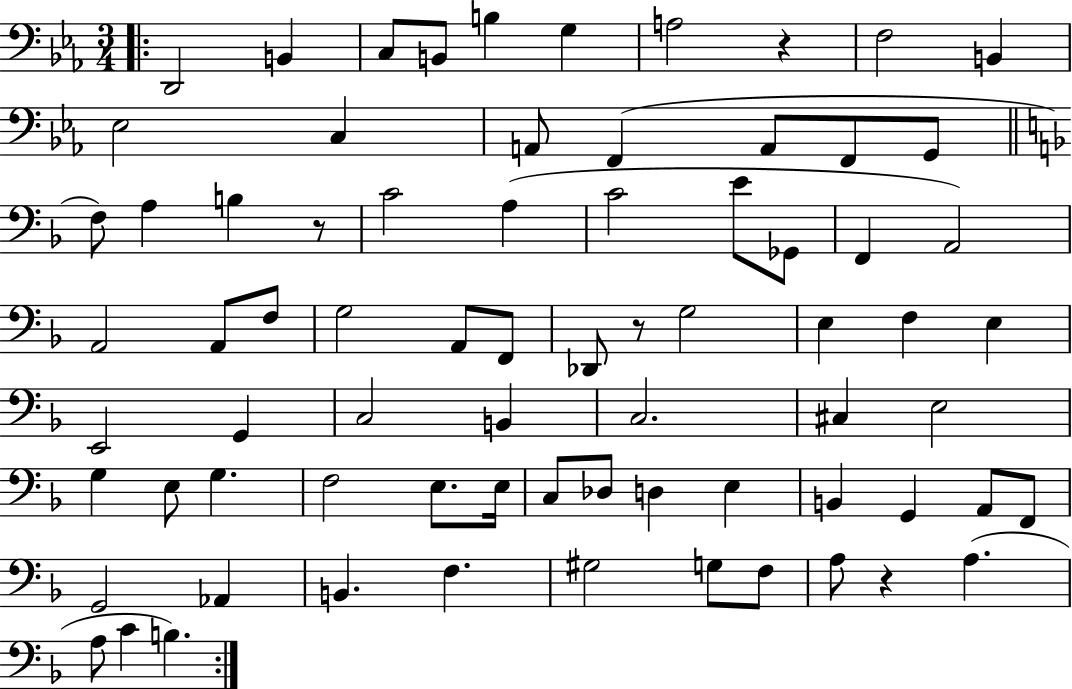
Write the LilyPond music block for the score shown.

{
  \clef bass
  \numericTimeSignature
  \time 3/4
  \key ees \major
  \repeat volta 2 { \bar ".|:" d,2 b,4 | c8 b,8 b4 g4 | a2 r4 | f2 b,4 | \break ees2 c4 | a,8 f,4( a,8 f,8 g,8 | \bar "||" \break \key d \minor f8) a4 b4 r8 | c'2 a4( | c'2 e'8 ges,8 | f,4 a,2) | \break a,2 a,8 f8 | g2 a,8 f,8 | des,8 r8 g2 | e4 f4 e4 | \break e,2 g,4 | c2 b,4 | c2. | cis4 e2 | \break g4 e8 g4. | f2 e8. e16 | c8 des8 d4 e4 | b,4 g,4 a,8 f,8 | \break g,2 aes,4 | b,4. f4. | gis2 g8 f8 | a8 r4 a4.( | \break a8 c'4 b4.) | }
}